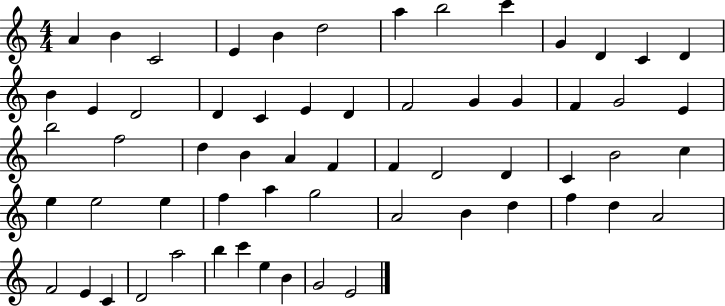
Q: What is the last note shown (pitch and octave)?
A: E4